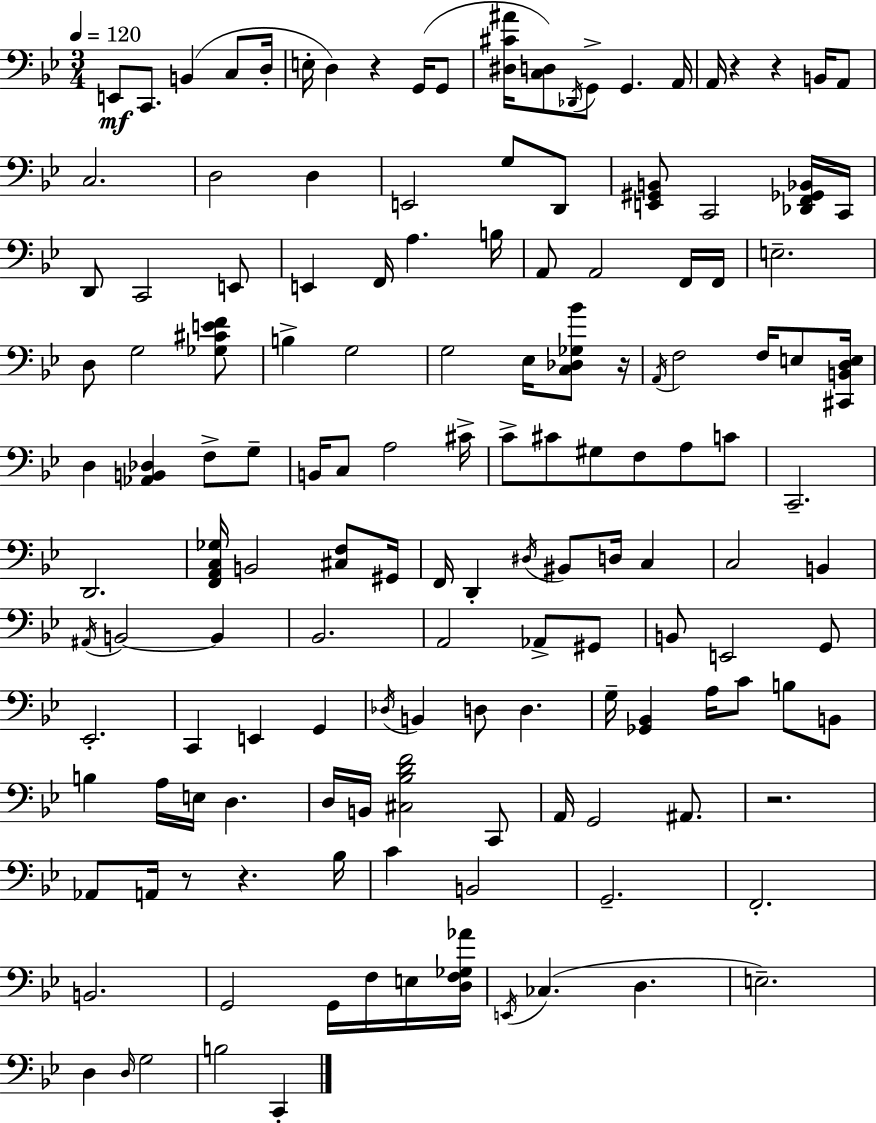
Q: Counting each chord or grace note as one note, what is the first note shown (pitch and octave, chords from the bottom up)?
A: E2